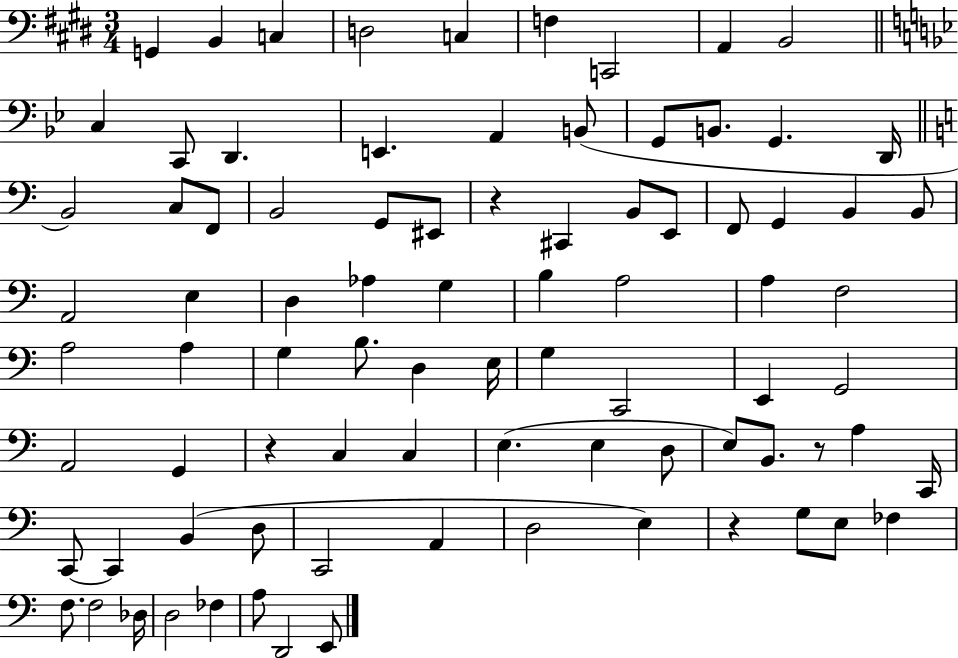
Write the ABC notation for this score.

X:1
T:
M:3/4
L:1/8
K:E clef=bass
=G,,2 B,,2 =C,2 | =D,4 =C,2 | =F,2 =C,,4 | A,,2 B,,4 ||
K:Gm clef=bass
C,2 C,, D,,3 | =E,,3 A,,2 (=B,, | G,, =B,,3/2 G,,3 D,,/2 ||
K:C clef=bass
B,,4) C, F,, | B,,4 G,, ^E,, | z2 ^C,,2 B,, E,, | F,, G,,2 B,,2 B,, |
A,,4 E,2 | D,2 _A,2 G,2 | B,2 A,4 | A,2 F,4 |
A,4 A,2 | G,2 B,3/2 D,2 E,/2 | G,2 C,,4 | E,,2 G,,4 |
A,,4 G,,2 | z2 C,2 C,2 | (E,3 E,2 D, | E,) B,,3/2 z A,2 C,,/2 |
C,,- C,,2 (B,,2 D, | C,,4 A,,2 | D,4 E,2) | z2 G, E, _F,2 |
F,3/2 F,4 _D,/2 | D,4 _F,2 | A, D,,4 E,, |]